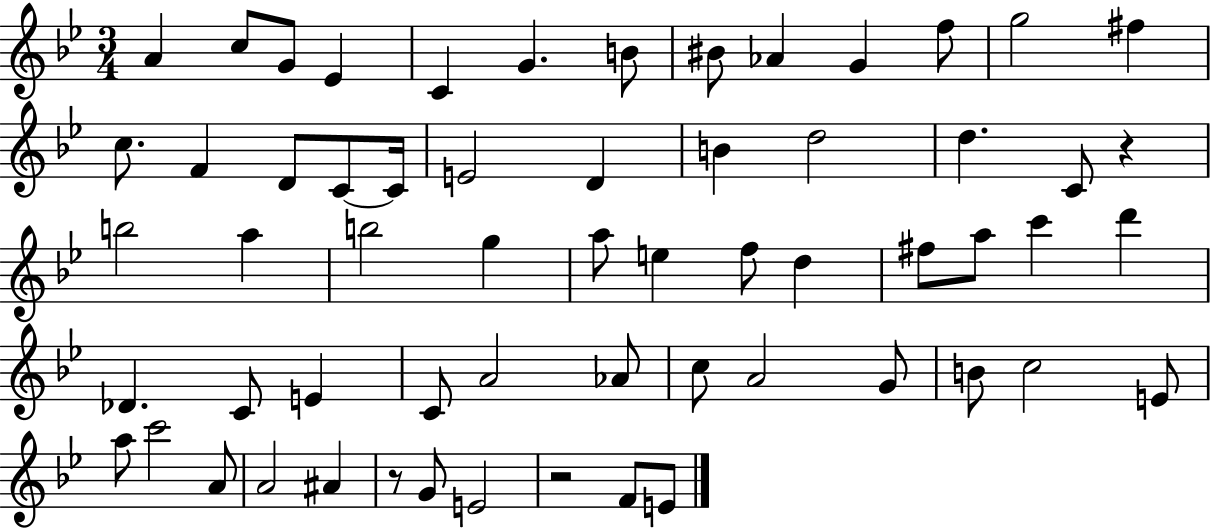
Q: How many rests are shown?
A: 3